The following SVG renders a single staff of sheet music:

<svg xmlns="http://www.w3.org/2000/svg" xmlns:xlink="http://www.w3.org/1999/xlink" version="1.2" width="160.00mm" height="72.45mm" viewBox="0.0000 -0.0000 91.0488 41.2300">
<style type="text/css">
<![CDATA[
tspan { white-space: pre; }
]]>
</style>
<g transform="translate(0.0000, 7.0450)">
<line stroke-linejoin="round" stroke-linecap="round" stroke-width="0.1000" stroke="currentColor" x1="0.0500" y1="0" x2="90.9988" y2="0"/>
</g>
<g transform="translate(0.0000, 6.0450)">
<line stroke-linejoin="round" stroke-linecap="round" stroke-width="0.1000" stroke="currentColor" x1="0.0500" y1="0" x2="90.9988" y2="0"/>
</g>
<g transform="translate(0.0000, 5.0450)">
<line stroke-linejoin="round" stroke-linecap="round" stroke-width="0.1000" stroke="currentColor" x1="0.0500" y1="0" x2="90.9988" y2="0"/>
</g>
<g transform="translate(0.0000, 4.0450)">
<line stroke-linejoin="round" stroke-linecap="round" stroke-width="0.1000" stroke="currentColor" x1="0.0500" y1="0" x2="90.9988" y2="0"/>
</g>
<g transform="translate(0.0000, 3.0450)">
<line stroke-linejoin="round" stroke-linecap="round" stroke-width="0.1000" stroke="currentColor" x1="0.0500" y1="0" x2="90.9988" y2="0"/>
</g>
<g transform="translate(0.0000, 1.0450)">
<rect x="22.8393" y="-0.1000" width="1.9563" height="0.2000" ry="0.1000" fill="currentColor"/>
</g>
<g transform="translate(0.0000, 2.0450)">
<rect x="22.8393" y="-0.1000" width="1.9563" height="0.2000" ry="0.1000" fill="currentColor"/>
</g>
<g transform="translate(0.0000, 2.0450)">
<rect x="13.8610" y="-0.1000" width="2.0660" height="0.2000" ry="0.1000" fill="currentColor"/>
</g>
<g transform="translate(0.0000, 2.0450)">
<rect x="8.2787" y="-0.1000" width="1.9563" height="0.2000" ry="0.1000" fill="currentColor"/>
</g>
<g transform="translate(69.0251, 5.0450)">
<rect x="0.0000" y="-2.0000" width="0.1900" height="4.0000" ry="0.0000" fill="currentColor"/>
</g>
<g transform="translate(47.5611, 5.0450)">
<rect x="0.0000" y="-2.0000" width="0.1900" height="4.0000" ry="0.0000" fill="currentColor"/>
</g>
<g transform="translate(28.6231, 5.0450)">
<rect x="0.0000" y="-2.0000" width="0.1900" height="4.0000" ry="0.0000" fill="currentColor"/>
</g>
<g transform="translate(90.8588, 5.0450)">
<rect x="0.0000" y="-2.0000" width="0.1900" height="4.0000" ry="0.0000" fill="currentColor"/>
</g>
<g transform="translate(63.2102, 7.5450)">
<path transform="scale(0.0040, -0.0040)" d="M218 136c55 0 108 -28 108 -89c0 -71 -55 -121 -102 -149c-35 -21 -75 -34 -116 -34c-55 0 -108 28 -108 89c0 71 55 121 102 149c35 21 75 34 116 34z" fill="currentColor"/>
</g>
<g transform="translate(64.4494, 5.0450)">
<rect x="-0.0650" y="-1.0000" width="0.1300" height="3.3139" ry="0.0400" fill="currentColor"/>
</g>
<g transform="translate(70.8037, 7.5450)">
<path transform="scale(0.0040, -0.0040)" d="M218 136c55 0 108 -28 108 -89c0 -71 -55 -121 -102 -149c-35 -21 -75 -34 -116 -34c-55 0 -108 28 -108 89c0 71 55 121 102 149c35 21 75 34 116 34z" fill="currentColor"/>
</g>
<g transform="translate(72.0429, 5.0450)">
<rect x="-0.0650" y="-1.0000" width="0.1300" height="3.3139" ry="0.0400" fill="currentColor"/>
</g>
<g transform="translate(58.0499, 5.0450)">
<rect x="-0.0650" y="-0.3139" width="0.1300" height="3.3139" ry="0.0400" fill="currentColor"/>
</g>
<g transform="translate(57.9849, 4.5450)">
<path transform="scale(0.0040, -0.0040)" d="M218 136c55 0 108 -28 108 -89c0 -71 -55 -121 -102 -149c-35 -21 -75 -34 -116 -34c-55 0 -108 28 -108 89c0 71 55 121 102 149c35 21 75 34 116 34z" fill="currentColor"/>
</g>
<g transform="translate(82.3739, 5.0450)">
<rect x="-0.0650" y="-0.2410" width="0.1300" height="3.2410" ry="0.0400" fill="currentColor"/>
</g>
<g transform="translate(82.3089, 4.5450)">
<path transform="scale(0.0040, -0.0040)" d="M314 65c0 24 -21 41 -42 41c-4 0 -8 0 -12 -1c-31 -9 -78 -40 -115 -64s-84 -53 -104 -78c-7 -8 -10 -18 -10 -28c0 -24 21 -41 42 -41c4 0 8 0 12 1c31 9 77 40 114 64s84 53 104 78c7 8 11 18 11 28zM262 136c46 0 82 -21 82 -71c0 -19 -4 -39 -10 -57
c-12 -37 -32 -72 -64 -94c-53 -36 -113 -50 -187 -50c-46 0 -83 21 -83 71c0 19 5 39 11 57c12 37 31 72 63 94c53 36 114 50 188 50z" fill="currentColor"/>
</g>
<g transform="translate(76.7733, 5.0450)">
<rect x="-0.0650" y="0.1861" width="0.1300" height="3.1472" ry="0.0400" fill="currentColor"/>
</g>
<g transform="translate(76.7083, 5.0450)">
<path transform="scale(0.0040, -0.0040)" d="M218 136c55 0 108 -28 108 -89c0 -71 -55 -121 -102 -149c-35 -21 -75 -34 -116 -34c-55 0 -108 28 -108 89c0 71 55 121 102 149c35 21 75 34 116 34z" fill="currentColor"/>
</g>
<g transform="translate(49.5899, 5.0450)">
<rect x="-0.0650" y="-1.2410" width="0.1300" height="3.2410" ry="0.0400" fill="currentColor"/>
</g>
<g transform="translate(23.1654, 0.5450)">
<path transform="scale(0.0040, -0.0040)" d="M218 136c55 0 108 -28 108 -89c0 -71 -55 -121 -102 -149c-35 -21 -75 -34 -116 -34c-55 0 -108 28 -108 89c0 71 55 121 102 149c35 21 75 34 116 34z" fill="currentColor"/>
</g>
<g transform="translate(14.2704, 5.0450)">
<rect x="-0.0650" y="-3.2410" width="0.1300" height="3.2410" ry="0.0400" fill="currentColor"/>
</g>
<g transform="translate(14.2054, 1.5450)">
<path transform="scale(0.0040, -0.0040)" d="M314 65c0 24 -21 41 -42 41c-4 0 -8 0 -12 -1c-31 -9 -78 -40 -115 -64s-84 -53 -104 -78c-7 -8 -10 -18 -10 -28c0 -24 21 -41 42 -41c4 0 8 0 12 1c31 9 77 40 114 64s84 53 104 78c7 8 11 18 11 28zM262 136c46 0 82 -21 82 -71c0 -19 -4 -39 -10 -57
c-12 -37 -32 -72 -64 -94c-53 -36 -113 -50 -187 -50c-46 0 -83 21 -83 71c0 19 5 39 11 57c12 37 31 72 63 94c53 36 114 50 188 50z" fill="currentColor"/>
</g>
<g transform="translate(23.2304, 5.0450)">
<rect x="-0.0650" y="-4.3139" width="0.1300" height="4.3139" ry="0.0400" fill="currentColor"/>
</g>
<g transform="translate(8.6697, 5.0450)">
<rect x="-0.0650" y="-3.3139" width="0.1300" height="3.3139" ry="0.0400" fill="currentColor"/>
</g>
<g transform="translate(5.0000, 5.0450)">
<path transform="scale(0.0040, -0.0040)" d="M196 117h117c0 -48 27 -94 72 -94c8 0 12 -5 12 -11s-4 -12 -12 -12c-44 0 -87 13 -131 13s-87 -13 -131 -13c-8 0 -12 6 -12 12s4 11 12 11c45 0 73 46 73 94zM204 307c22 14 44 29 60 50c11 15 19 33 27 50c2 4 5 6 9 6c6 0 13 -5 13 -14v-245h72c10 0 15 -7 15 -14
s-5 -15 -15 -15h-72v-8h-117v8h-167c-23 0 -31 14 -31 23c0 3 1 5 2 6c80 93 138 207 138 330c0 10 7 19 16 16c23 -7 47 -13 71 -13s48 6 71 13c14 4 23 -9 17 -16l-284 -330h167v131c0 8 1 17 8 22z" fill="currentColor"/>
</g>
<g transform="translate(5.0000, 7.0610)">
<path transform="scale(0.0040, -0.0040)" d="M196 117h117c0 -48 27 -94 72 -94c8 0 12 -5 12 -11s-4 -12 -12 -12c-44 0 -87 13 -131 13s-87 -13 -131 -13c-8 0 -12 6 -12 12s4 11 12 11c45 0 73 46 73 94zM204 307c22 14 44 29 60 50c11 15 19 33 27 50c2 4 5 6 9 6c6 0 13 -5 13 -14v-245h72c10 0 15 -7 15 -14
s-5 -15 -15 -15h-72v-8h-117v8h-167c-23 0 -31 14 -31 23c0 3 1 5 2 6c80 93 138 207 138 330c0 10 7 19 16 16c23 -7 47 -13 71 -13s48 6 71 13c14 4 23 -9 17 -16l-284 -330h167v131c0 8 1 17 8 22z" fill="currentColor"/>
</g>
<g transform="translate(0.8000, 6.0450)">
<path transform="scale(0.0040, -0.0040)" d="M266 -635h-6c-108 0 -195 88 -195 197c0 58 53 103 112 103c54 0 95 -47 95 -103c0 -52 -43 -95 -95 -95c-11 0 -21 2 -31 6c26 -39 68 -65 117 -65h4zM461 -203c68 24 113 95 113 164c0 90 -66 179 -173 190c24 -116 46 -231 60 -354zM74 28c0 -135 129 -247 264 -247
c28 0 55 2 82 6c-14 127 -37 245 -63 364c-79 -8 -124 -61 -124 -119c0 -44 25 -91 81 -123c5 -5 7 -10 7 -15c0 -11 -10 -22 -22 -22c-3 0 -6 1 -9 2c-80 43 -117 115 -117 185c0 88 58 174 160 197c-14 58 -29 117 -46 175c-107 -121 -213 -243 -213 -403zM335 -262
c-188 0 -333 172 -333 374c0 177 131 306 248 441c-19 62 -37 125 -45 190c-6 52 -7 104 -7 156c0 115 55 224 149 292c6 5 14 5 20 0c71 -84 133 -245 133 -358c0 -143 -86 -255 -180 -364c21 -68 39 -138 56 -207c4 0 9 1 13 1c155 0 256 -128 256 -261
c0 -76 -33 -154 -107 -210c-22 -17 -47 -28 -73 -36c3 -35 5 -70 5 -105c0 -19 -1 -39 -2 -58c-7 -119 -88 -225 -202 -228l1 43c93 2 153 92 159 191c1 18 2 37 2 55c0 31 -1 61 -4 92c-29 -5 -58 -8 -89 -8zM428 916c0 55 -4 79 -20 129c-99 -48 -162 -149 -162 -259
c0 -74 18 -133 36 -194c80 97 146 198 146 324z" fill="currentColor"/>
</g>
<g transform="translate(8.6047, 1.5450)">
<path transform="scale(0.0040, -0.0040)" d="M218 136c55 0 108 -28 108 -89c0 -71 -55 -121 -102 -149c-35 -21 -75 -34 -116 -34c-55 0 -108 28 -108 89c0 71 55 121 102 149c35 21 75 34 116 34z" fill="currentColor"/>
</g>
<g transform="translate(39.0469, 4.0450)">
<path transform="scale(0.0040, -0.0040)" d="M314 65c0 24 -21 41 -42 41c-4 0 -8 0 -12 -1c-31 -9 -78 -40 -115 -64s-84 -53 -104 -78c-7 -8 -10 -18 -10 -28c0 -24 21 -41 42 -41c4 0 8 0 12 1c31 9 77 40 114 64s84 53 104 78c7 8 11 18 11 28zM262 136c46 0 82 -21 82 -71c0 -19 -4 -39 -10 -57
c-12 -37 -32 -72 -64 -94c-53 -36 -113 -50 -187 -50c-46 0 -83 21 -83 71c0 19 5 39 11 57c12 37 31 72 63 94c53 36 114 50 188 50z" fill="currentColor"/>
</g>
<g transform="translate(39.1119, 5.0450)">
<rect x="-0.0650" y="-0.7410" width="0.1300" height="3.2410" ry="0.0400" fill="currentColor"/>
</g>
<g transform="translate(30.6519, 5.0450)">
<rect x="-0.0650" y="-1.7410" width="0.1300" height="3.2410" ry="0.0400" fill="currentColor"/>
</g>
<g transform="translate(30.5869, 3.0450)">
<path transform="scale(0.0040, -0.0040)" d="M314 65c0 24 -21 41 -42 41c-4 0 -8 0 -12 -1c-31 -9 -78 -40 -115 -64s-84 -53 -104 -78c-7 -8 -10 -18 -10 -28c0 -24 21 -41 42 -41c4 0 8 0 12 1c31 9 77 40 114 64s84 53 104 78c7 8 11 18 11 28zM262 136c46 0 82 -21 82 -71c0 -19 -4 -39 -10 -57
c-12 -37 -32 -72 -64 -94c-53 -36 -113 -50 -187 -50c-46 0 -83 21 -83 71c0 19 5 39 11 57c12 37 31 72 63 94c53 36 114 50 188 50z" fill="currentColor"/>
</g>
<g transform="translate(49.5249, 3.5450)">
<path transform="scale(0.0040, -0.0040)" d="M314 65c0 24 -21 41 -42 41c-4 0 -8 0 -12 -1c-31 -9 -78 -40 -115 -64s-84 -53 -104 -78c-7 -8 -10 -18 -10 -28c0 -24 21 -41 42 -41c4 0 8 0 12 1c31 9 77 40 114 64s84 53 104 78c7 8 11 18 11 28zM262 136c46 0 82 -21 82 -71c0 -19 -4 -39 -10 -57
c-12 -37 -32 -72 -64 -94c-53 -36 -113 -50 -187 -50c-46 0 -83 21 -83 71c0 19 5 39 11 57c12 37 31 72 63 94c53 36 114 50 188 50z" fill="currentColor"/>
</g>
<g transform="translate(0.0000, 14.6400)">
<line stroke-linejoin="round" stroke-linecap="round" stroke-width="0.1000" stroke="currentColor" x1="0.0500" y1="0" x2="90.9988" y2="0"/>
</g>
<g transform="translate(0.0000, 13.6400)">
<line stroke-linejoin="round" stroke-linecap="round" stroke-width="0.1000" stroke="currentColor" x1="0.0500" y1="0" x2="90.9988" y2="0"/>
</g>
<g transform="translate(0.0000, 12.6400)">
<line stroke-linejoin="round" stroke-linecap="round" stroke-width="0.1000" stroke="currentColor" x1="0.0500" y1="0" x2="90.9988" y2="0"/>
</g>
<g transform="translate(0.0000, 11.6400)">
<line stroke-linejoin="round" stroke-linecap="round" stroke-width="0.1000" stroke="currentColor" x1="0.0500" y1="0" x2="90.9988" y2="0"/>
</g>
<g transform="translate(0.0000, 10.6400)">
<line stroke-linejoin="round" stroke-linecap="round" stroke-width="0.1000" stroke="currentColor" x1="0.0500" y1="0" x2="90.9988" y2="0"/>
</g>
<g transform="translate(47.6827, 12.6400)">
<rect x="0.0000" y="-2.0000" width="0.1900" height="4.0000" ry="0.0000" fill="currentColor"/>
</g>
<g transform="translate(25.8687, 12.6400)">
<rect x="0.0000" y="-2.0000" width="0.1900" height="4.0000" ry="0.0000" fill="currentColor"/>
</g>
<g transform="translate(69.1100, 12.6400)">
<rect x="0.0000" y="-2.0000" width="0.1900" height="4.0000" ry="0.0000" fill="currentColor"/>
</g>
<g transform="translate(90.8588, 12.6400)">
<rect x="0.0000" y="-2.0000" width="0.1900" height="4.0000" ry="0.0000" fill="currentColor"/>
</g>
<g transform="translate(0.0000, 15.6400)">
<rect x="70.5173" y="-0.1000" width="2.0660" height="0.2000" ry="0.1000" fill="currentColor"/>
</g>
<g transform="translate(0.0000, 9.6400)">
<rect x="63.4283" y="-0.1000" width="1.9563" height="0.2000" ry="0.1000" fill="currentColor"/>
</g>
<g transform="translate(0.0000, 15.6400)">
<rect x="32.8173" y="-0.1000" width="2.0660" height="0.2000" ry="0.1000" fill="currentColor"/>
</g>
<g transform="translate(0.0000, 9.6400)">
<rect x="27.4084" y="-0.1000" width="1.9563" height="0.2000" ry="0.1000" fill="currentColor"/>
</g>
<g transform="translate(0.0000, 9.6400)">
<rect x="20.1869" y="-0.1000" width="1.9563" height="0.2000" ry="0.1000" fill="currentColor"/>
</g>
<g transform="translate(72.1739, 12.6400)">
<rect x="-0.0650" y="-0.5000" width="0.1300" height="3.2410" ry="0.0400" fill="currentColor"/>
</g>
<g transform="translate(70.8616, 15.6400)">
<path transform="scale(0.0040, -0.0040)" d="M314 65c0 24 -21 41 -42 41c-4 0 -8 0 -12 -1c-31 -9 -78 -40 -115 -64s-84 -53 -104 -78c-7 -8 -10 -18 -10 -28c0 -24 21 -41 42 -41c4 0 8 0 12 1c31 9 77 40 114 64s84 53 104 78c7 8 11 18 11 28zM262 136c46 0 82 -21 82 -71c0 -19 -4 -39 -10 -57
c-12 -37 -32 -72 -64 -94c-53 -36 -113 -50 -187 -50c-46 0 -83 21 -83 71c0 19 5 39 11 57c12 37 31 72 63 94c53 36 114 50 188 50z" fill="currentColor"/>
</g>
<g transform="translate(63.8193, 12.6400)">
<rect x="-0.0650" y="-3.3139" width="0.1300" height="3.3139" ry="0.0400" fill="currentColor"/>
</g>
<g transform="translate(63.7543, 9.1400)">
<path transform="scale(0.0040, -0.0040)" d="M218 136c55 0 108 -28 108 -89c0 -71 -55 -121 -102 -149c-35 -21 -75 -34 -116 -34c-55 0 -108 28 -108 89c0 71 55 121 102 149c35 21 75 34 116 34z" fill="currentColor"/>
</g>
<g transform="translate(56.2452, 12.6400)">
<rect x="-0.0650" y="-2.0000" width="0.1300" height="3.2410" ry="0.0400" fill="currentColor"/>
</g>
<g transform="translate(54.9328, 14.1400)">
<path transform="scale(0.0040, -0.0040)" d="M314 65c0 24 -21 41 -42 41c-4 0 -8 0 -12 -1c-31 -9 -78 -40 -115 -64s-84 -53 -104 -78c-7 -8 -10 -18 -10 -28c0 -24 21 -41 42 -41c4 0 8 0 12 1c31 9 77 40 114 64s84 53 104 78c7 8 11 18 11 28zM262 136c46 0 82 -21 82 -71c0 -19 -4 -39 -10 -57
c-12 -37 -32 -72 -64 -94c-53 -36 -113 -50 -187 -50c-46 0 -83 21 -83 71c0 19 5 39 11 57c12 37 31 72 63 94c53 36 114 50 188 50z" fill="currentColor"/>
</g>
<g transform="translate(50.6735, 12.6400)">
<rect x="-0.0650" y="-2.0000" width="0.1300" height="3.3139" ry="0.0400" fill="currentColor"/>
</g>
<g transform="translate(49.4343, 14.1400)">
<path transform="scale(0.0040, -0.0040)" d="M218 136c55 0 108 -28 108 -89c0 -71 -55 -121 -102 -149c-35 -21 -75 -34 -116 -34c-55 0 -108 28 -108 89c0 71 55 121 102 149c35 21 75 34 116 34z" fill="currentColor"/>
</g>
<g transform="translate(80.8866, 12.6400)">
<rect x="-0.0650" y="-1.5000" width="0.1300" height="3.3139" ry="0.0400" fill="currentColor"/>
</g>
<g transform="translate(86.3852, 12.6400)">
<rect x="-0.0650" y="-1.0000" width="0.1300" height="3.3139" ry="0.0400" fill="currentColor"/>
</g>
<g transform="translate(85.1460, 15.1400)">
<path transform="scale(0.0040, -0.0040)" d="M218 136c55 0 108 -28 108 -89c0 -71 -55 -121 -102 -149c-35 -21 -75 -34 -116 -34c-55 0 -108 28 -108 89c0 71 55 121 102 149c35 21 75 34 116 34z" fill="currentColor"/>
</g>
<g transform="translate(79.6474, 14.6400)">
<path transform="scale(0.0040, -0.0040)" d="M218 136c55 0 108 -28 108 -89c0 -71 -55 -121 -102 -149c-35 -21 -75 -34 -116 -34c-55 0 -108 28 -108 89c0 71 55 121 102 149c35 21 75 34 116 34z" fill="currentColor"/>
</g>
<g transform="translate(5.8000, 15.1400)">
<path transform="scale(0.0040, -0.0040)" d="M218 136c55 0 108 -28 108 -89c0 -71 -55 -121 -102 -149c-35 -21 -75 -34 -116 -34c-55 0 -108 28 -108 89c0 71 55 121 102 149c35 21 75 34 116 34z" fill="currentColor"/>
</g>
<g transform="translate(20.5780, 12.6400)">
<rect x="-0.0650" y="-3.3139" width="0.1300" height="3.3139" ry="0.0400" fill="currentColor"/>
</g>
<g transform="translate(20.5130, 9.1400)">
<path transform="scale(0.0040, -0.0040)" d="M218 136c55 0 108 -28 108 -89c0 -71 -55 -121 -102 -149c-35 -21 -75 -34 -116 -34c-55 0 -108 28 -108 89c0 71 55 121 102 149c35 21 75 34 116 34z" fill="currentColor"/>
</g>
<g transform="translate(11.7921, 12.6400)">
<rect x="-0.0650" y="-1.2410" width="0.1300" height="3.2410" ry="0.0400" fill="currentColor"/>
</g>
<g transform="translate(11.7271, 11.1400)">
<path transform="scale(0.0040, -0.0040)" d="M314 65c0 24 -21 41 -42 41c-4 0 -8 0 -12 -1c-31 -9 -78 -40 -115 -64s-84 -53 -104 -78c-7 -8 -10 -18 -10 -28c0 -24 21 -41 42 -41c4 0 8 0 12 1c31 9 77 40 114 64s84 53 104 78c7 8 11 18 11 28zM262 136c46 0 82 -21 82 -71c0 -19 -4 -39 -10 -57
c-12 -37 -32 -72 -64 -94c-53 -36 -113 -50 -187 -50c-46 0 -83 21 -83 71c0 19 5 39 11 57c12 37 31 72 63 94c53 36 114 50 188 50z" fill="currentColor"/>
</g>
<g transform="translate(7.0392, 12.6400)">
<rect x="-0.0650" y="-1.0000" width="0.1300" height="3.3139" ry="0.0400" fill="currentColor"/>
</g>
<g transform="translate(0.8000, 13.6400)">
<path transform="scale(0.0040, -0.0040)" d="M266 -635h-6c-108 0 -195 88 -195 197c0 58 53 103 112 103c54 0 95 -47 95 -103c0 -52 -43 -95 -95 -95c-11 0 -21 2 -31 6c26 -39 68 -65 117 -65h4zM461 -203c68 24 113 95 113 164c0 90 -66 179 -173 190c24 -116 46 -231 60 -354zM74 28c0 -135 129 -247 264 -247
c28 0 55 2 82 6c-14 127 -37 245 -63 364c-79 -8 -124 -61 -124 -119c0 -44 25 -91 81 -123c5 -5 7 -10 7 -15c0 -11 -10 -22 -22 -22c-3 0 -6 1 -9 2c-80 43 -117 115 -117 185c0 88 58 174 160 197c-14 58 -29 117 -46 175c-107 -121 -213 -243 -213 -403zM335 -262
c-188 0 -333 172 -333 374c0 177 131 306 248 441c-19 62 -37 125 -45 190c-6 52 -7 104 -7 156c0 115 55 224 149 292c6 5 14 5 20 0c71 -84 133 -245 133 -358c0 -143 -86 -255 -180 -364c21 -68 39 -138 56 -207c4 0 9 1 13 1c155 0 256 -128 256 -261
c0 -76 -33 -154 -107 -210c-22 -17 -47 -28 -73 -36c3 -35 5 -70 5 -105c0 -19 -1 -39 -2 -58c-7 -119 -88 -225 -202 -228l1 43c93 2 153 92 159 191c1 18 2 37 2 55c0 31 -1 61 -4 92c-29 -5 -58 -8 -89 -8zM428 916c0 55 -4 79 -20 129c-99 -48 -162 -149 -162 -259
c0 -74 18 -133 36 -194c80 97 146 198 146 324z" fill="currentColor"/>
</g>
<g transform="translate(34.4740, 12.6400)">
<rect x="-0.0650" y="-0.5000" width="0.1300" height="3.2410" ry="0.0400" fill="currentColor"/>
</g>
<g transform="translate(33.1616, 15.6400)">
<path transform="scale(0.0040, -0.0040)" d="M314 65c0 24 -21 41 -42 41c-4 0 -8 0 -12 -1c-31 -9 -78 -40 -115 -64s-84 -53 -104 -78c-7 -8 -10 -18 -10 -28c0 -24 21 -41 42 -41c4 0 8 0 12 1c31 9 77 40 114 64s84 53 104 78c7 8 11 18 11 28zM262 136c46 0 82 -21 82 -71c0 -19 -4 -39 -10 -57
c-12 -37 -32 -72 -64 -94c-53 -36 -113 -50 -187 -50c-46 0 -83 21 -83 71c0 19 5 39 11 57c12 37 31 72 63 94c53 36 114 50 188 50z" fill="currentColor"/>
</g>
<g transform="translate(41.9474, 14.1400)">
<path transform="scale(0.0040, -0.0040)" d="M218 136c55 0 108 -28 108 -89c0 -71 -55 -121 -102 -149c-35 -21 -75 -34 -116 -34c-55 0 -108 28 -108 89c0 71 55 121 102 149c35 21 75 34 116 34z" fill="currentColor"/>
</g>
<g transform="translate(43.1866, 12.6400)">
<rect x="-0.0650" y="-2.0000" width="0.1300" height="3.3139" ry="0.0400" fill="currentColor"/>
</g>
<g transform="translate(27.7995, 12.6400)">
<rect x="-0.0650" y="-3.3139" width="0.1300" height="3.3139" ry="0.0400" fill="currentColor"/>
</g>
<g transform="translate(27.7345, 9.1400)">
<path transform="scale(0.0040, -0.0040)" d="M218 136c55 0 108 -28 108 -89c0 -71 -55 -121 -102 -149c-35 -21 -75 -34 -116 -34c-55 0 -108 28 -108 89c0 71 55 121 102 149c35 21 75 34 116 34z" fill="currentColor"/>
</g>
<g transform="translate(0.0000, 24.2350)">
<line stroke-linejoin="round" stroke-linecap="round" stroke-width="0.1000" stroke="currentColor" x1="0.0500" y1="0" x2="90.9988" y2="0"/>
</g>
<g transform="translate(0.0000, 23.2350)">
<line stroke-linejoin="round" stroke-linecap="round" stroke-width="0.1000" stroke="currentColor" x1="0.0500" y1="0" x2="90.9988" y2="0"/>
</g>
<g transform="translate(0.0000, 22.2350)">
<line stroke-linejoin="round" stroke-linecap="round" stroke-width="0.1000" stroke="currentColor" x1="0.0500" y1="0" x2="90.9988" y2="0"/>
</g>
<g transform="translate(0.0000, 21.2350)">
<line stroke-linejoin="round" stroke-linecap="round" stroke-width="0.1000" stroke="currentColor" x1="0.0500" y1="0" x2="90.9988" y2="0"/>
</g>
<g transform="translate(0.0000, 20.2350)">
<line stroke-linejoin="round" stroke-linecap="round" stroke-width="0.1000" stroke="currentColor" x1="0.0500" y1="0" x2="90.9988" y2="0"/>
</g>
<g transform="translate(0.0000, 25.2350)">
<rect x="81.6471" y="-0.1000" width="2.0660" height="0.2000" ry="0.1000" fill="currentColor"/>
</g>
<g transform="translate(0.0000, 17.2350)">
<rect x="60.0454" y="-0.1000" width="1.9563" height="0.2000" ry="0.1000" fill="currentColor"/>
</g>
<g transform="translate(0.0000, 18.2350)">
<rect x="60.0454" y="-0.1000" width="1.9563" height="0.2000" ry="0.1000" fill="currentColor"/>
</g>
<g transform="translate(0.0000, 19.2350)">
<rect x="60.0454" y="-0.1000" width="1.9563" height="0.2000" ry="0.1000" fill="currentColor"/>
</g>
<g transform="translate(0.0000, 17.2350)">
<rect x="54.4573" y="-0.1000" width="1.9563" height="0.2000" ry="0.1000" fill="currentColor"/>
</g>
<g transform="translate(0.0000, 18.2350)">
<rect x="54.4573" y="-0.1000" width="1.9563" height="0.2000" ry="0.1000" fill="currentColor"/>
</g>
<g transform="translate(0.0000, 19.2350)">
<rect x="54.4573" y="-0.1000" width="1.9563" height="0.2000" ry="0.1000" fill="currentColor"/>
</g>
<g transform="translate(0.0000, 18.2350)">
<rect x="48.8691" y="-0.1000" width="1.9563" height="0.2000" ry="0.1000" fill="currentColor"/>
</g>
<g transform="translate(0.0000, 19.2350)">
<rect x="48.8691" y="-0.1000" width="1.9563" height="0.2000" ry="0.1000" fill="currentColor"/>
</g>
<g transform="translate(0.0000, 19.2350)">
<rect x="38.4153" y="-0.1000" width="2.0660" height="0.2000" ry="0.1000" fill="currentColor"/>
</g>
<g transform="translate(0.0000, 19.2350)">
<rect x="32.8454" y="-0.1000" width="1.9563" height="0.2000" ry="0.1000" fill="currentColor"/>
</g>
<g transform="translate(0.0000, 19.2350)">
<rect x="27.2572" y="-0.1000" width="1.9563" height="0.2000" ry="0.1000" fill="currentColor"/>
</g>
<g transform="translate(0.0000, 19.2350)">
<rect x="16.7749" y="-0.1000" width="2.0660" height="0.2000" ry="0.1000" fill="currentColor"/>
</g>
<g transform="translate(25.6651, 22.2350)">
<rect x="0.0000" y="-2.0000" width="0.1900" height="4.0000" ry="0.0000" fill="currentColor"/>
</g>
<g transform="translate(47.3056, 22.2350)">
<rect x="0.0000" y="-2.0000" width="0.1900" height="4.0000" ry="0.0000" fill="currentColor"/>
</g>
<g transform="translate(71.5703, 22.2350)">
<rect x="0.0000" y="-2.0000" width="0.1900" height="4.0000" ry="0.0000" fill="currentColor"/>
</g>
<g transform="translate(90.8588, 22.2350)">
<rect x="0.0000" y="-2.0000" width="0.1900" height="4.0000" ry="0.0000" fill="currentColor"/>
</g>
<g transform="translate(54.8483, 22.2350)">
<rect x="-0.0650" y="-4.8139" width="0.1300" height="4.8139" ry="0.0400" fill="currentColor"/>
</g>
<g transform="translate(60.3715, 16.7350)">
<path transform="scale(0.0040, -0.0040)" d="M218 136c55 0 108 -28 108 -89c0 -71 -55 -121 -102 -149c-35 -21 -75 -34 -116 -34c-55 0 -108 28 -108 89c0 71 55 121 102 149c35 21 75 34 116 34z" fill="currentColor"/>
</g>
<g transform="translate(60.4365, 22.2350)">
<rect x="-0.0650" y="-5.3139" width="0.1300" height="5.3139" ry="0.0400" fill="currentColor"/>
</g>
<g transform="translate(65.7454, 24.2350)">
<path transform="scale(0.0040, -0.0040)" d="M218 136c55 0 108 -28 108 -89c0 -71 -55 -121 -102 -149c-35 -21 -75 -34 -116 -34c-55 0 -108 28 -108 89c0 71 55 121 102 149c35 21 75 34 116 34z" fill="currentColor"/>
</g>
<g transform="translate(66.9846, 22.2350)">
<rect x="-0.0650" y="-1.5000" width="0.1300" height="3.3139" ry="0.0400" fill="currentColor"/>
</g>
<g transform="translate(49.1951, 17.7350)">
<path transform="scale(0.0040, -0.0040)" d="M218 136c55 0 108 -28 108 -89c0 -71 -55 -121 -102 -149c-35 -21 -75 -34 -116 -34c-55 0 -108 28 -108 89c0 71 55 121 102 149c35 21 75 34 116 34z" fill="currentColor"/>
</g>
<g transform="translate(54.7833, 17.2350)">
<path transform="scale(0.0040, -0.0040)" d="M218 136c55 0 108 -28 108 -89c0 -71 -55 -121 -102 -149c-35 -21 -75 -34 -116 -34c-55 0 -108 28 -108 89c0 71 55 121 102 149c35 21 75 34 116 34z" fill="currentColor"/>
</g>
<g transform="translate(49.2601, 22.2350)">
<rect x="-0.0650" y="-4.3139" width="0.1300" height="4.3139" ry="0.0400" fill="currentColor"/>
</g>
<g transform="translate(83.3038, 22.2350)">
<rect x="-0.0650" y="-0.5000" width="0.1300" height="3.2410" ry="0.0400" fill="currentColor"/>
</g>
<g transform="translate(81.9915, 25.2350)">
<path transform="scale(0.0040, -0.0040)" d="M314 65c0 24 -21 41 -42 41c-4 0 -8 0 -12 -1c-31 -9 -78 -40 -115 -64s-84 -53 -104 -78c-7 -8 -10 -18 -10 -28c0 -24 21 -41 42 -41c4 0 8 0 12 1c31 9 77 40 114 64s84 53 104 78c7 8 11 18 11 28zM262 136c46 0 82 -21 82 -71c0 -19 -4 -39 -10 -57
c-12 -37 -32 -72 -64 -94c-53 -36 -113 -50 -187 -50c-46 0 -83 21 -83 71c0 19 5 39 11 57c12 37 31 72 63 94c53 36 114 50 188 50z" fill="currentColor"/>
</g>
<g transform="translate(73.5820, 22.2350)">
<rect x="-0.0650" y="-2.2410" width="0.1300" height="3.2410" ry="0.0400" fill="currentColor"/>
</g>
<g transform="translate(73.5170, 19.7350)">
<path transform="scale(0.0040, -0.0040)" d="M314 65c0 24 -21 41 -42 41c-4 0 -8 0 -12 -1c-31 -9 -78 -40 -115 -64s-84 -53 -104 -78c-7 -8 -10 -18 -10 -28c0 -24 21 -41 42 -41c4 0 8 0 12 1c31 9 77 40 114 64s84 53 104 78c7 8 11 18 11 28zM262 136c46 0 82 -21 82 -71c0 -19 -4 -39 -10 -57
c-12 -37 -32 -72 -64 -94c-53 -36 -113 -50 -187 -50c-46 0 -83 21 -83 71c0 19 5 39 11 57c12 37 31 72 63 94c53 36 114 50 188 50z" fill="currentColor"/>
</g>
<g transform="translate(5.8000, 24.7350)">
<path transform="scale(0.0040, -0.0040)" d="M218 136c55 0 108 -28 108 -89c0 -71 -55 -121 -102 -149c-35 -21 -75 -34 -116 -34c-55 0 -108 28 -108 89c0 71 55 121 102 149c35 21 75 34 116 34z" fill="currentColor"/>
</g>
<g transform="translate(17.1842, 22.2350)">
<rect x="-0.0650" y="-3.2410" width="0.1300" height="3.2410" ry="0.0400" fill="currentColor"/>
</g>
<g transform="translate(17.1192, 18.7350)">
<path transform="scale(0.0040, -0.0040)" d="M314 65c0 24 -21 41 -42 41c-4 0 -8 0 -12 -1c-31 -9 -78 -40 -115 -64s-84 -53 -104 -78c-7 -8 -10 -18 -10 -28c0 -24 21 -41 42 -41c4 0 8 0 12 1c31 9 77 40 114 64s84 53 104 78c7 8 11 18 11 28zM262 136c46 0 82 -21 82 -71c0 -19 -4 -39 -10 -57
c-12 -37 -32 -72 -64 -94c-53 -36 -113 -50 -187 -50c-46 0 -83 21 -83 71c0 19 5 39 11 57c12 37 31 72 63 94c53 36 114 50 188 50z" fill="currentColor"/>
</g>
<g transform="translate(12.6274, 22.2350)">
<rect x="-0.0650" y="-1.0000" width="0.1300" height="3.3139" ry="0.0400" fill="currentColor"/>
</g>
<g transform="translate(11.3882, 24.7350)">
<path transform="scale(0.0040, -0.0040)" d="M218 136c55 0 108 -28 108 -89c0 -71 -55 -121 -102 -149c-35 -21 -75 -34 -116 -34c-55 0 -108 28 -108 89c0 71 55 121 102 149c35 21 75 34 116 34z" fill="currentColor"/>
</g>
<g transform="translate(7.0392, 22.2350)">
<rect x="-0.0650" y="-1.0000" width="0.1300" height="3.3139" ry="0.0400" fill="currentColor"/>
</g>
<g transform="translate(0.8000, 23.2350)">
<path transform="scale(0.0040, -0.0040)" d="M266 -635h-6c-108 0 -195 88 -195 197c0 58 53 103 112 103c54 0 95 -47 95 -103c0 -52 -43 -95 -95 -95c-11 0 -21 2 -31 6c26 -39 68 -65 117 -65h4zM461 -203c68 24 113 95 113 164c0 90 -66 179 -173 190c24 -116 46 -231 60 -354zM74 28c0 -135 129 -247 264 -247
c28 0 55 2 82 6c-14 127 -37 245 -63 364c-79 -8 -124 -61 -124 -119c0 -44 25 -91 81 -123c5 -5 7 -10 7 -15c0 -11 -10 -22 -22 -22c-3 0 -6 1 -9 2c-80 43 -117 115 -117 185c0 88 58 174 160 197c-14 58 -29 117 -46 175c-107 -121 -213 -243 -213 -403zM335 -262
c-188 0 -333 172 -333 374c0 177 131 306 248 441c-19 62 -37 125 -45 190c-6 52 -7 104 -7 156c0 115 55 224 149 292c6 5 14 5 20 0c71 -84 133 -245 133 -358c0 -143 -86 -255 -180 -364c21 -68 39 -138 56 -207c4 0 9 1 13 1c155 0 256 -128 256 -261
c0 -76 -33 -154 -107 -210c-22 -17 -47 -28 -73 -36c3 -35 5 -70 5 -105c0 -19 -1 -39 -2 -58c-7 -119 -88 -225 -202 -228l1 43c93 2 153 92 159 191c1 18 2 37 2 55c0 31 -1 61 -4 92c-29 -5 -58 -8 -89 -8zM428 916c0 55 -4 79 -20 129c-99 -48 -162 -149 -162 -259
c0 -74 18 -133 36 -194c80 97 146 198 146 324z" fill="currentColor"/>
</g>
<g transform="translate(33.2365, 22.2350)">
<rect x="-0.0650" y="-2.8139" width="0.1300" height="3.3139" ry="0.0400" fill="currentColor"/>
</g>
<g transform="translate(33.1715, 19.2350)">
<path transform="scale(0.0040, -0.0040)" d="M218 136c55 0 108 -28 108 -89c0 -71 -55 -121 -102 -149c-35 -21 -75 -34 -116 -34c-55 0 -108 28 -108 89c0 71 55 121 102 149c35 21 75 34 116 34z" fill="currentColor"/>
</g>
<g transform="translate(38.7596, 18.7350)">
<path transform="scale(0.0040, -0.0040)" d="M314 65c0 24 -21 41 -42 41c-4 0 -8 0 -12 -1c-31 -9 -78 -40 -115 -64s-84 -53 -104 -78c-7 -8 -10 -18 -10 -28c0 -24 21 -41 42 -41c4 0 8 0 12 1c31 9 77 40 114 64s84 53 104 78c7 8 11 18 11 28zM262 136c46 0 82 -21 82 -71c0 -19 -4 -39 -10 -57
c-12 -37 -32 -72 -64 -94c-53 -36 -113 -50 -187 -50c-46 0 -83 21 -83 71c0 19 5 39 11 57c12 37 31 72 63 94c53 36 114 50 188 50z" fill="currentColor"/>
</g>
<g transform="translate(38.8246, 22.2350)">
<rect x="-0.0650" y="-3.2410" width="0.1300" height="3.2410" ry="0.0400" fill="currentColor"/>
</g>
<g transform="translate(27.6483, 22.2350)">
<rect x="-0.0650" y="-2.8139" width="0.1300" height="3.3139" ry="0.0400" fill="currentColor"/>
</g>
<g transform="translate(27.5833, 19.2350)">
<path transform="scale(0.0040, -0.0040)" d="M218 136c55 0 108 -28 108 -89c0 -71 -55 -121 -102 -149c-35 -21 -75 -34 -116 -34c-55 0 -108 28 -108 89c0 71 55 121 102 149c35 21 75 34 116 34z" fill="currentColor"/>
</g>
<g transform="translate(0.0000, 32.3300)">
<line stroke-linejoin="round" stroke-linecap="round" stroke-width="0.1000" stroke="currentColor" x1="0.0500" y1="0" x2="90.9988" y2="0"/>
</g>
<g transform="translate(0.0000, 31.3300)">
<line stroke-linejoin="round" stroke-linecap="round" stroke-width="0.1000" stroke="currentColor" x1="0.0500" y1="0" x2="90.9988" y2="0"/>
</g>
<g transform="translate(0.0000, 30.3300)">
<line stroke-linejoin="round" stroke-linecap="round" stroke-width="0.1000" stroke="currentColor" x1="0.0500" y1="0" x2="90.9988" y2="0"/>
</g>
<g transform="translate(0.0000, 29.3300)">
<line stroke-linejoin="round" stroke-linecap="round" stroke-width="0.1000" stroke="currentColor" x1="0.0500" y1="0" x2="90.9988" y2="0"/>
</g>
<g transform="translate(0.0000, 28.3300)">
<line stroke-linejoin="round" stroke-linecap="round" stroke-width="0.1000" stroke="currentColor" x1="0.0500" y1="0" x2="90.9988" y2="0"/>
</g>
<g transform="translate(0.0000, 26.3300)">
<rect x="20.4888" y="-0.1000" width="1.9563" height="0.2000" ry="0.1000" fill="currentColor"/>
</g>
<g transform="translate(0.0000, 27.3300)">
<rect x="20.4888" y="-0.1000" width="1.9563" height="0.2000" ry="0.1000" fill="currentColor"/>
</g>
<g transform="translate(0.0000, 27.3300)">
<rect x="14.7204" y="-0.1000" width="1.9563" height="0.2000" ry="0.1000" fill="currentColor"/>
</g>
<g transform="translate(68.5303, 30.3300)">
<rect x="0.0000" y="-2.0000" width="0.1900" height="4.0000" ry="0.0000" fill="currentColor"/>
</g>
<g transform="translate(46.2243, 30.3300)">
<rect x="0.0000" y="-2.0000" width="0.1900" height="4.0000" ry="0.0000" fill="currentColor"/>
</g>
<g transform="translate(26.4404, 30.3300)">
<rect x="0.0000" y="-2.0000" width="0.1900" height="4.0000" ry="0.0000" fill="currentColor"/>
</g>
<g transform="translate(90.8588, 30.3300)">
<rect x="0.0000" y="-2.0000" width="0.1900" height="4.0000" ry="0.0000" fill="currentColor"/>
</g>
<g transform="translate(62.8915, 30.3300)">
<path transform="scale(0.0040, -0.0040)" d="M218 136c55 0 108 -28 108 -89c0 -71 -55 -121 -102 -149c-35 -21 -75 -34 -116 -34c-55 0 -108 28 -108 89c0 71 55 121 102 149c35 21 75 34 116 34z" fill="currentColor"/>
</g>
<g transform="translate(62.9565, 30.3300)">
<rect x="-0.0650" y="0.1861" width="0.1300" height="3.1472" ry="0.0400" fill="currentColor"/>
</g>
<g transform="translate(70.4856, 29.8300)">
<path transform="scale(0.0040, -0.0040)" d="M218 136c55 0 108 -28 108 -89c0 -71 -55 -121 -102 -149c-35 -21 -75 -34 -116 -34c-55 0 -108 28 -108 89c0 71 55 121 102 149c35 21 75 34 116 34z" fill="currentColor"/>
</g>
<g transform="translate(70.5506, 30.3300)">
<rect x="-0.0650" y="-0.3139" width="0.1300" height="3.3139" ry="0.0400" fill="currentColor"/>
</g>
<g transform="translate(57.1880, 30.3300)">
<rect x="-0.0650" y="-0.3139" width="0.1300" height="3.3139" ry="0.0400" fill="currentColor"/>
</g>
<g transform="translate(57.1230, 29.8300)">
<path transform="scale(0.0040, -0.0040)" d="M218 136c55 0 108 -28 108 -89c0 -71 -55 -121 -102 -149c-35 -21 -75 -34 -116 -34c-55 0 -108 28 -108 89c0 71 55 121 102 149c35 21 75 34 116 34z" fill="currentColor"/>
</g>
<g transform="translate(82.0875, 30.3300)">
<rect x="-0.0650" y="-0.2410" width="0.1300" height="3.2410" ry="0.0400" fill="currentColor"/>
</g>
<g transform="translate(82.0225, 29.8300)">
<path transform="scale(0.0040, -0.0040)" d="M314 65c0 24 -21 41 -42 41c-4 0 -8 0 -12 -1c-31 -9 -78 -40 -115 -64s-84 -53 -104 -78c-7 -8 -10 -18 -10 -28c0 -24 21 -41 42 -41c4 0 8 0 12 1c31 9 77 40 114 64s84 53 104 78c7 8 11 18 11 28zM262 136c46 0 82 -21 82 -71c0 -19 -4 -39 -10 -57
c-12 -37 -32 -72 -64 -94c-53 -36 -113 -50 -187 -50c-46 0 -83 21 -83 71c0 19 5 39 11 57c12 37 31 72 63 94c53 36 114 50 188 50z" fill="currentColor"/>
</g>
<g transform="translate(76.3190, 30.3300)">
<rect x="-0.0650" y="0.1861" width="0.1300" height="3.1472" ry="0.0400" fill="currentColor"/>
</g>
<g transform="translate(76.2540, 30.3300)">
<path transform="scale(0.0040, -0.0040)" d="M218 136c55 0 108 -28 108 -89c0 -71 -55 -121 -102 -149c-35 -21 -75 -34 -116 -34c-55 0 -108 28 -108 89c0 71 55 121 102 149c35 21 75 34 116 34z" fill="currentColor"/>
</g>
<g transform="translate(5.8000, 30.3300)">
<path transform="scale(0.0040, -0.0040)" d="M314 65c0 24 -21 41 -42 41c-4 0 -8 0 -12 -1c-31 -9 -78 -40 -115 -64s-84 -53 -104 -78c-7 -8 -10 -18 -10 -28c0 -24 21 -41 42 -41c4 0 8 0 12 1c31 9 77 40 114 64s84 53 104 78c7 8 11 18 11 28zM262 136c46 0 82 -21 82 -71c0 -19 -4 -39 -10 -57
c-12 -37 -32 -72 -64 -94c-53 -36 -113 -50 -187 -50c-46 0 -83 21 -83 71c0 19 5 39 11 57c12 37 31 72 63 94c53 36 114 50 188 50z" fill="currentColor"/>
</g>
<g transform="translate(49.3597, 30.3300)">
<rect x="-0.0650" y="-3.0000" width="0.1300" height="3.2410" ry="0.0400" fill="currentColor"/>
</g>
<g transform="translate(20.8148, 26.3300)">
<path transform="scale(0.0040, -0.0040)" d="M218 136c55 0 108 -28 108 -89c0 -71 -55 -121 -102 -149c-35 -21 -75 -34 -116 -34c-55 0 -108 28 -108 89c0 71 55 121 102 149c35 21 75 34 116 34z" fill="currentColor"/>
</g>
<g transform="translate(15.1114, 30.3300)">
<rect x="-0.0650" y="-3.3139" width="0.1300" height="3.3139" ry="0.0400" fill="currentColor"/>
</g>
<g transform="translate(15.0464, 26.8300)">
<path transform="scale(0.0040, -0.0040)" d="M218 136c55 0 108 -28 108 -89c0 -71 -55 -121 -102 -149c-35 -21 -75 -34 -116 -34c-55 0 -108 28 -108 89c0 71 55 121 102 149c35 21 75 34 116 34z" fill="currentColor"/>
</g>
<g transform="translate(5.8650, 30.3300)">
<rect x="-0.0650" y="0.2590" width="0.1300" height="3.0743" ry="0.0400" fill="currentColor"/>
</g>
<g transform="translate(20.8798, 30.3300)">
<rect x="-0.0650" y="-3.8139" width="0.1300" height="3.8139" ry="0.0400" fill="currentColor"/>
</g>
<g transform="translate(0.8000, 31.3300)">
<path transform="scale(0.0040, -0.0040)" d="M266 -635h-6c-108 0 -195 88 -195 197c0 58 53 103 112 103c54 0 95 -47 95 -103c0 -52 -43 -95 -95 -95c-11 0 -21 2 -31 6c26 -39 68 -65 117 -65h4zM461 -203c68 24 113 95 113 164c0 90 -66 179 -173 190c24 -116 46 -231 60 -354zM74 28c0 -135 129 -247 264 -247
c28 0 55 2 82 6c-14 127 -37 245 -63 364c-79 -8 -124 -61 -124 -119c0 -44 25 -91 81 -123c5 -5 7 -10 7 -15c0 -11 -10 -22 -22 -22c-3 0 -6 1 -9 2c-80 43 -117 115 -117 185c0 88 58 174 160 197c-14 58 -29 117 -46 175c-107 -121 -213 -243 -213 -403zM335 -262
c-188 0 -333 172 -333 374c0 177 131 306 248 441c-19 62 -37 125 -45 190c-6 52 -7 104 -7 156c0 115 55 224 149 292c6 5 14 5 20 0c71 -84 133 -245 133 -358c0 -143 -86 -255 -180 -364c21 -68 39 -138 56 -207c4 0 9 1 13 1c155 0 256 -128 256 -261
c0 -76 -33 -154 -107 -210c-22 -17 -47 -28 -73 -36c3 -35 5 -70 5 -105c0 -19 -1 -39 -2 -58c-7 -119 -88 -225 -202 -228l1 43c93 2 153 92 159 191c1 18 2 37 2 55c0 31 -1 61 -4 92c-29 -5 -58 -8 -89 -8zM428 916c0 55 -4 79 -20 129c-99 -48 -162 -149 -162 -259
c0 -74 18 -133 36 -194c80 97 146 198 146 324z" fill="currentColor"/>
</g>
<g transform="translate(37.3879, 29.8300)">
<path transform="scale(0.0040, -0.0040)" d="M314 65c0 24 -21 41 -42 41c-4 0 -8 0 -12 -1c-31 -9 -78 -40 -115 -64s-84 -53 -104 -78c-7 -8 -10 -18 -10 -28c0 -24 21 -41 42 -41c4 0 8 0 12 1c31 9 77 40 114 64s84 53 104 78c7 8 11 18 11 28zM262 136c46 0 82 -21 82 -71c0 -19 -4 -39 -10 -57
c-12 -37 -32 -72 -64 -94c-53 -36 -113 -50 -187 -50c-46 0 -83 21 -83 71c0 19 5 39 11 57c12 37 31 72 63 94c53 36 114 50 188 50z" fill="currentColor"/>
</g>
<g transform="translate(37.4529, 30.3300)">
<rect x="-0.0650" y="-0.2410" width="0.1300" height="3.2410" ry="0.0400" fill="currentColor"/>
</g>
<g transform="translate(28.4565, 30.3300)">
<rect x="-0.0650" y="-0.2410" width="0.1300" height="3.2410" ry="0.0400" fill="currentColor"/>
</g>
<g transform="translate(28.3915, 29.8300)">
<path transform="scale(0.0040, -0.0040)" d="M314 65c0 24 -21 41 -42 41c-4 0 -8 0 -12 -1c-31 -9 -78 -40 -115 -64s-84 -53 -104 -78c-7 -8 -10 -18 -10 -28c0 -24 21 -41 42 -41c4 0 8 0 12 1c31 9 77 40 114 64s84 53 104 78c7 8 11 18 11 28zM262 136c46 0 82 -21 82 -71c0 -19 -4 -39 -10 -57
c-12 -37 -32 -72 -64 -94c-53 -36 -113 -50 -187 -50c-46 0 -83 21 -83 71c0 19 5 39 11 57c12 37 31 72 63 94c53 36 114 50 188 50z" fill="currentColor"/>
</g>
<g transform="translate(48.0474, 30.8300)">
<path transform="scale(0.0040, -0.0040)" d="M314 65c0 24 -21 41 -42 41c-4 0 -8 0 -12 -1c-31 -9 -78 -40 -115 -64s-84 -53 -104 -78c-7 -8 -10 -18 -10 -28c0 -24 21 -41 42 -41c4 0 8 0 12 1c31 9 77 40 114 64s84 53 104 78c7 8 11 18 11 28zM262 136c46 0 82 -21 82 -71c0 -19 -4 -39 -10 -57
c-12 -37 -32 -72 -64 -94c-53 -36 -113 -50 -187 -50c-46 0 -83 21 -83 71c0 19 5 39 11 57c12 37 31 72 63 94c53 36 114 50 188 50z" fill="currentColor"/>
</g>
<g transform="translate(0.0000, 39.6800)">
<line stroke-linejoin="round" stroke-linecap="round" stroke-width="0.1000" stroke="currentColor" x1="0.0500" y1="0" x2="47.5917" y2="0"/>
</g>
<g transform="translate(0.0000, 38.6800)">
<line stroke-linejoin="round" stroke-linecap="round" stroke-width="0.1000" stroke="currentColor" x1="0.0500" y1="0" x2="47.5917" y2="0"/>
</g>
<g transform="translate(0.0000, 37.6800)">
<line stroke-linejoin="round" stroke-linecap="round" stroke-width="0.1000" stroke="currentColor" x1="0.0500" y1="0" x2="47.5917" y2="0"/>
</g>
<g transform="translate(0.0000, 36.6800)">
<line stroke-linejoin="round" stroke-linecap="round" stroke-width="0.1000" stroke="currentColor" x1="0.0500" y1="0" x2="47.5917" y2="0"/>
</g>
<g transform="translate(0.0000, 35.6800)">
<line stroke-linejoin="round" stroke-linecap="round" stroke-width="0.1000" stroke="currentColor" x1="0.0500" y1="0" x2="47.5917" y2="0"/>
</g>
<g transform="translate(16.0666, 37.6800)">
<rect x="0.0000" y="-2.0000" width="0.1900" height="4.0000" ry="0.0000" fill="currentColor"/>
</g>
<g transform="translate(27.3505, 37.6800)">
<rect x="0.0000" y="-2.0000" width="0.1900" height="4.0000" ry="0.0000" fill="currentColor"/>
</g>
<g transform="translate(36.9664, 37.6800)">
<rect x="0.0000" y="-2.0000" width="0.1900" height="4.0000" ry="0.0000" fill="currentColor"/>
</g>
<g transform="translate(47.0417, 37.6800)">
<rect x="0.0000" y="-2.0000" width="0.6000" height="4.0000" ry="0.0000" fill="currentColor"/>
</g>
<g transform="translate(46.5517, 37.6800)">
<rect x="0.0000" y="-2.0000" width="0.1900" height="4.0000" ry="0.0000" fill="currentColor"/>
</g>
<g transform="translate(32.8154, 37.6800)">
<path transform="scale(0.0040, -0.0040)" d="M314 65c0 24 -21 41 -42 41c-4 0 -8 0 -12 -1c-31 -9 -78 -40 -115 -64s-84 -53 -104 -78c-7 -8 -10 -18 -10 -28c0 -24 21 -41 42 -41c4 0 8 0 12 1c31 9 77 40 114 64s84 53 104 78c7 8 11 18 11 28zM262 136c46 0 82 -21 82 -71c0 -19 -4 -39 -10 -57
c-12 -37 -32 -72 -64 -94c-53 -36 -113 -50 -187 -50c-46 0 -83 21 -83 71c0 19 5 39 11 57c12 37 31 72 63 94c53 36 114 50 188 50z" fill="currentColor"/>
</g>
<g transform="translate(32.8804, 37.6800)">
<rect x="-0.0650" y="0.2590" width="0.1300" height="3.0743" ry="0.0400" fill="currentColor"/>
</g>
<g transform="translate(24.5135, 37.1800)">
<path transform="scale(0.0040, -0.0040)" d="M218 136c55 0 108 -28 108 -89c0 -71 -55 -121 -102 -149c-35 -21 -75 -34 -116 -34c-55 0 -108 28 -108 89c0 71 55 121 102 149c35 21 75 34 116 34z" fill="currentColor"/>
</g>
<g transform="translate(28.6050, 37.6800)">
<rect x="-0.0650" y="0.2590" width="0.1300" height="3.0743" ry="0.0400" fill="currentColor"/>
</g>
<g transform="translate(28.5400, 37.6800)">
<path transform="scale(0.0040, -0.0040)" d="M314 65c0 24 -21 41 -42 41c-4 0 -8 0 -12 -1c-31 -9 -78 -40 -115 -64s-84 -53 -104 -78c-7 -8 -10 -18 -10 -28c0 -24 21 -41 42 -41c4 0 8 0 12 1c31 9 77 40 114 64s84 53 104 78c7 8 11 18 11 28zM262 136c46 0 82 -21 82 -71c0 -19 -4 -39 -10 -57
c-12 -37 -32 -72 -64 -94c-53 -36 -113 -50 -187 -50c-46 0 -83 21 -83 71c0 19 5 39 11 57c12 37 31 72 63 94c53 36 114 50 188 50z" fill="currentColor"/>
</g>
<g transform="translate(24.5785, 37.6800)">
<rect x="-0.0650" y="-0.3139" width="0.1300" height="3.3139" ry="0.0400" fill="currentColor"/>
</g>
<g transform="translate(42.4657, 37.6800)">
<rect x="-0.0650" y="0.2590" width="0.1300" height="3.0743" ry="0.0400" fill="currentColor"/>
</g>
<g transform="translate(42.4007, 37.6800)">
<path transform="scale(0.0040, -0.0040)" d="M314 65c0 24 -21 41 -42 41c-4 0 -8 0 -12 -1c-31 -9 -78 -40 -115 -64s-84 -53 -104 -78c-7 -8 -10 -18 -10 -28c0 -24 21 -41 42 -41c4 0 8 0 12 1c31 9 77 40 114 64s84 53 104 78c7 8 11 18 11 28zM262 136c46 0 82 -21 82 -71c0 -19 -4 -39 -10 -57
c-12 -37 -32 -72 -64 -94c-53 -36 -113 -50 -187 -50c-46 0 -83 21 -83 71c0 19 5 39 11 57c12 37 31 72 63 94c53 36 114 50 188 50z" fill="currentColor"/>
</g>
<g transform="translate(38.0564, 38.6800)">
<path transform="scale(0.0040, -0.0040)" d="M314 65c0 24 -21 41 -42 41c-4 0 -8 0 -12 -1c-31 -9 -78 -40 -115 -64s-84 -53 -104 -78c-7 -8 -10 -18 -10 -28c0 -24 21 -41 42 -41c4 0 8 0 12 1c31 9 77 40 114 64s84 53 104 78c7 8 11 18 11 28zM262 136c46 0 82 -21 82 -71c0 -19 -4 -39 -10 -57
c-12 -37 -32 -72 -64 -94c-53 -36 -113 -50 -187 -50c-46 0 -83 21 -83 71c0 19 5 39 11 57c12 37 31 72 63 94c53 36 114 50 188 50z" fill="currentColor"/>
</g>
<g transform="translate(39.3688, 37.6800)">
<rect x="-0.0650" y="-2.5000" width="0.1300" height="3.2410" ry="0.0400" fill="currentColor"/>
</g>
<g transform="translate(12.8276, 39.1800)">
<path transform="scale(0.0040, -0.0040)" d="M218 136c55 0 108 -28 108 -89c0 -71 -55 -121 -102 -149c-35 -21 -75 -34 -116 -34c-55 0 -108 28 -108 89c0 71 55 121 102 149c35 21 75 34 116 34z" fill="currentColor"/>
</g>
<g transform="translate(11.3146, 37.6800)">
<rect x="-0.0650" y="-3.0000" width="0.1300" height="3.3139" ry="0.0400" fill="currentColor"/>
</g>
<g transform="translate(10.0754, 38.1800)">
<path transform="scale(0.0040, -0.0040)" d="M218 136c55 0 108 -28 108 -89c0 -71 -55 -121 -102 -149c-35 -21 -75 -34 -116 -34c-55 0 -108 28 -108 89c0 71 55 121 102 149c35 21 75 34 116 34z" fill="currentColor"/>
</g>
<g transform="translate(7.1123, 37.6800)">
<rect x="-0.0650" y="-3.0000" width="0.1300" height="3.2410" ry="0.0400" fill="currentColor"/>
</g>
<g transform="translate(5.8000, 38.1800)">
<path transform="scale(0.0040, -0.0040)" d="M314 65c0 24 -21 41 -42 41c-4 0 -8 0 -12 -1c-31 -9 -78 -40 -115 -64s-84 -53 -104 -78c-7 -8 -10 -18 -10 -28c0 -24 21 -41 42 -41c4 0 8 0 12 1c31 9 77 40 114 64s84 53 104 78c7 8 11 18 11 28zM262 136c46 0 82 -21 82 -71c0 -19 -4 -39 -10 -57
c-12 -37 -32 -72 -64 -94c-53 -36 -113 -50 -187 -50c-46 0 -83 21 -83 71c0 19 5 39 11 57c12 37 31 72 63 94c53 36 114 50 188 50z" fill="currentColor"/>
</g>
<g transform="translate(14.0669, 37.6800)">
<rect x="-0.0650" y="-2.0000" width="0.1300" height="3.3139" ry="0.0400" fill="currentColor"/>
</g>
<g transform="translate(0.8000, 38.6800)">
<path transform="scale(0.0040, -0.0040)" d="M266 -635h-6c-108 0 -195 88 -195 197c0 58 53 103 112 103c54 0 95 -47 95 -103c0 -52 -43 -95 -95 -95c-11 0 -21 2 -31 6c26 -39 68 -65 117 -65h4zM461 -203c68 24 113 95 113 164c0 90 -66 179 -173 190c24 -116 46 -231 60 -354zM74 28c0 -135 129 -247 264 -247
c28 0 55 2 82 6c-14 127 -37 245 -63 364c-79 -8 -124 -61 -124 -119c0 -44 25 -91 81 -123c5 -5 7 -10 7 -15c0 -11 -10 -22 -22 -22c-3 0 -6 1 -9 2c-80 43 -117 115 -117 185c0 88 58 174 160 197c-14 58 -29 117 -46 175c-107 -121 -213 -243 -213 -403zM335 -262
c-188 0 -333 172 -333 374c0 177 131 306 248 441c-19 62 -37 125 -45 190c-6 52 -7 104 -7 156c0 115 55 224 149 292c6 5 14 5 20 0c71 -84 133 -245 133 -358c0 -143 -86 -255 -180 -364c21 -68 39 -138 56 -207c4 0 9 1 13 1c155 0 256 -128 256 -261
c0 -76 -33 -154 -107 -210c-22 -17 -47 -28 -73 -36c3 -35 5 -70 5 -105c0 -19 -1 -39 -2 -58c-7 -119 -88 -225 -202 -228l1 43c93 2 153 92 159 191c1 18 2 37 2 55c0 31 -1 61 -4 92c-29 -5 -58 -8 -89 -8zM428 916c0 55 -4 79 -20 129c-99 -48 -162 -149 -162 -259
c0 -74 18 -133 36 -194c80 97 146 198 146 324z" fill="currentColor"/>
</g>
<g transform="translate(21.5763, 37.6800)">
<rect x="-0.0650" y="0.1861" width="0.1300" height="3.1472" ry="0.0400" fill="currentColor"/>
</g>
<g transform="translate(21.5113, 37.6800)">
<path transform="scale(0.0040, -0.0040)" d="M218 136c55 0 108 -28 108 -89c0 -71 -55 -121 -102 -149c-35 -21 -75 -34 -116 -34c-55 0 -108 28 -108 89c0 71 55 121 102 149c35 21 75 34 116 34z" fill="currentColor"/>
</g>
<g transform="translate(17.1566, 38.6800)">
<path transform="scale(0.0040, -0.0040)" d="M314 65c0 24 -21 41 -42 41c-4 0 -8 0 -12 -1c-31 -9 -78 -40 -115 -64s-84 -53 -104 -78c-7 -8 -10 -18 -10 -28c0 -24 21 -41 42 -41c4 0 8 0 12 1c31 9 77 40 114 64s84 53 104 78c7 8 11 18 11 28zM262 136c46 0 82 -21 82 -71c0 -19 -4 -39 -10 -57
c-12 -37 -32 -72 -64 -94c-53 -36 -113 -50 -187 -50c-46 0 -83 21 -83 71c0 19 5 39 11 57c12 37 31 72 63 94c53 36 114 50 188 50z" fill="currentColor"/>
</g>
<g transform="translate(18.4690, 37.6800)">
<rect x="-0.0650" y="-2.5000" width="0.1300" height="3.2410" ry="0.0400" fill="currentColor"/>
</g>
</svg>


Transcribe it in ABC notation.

X:1
T:
M:4/4
L:1/8
K:C
b2 b4 d'2 | f4 d4 | e4 c2 D2 | D2 B2 c4 |
D2 e4 b2 | b2 C4 F2 | F2 F4 b2 | C4 E2 D2 |
D2 D2 b4 | a2 a2 b4 | d'2 e'2 f'2 E2 | g4 C4 |
B4 b2 c'2 | c4 c4 | A4 c2 B2 | c2 B2 c4 |
A4 A2 F2 | G4 B2 c2 | B4 B4 | G4 B4 |]